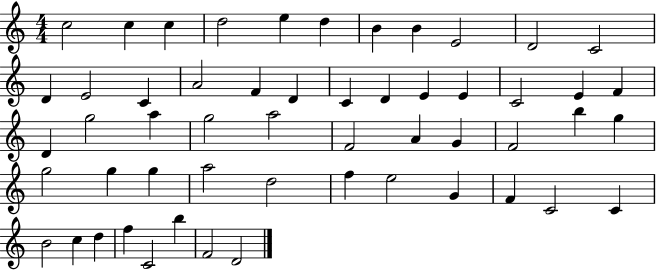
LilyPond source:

{
  \clef treble
  \numericTimeSignature
  \time 4/4
  \key c \major
  c''2 c''4 c''4 | d''2 e''4 d''4 | b'4 b'4 e'2 | d'2 c'2 | \break d'4 e'2 c'4 | a'2 f'4 d'4 | c'4 d'4 e'4 e'4 | c'2 e'4 f'4 | \break d'4 g''2 a''4 | g''2 a''2 | f'2 a'4 g'4 | f'2 b''4 g''4 | \break g''2 g''4 g''4 | a''2 d''2 | f''4 e''2 g'4 | f'4 c'2 c'4 | \break b'2 c''4 d''4 | f''4 c'2 b''4 | f'2 d'2 | \bar "|."
}